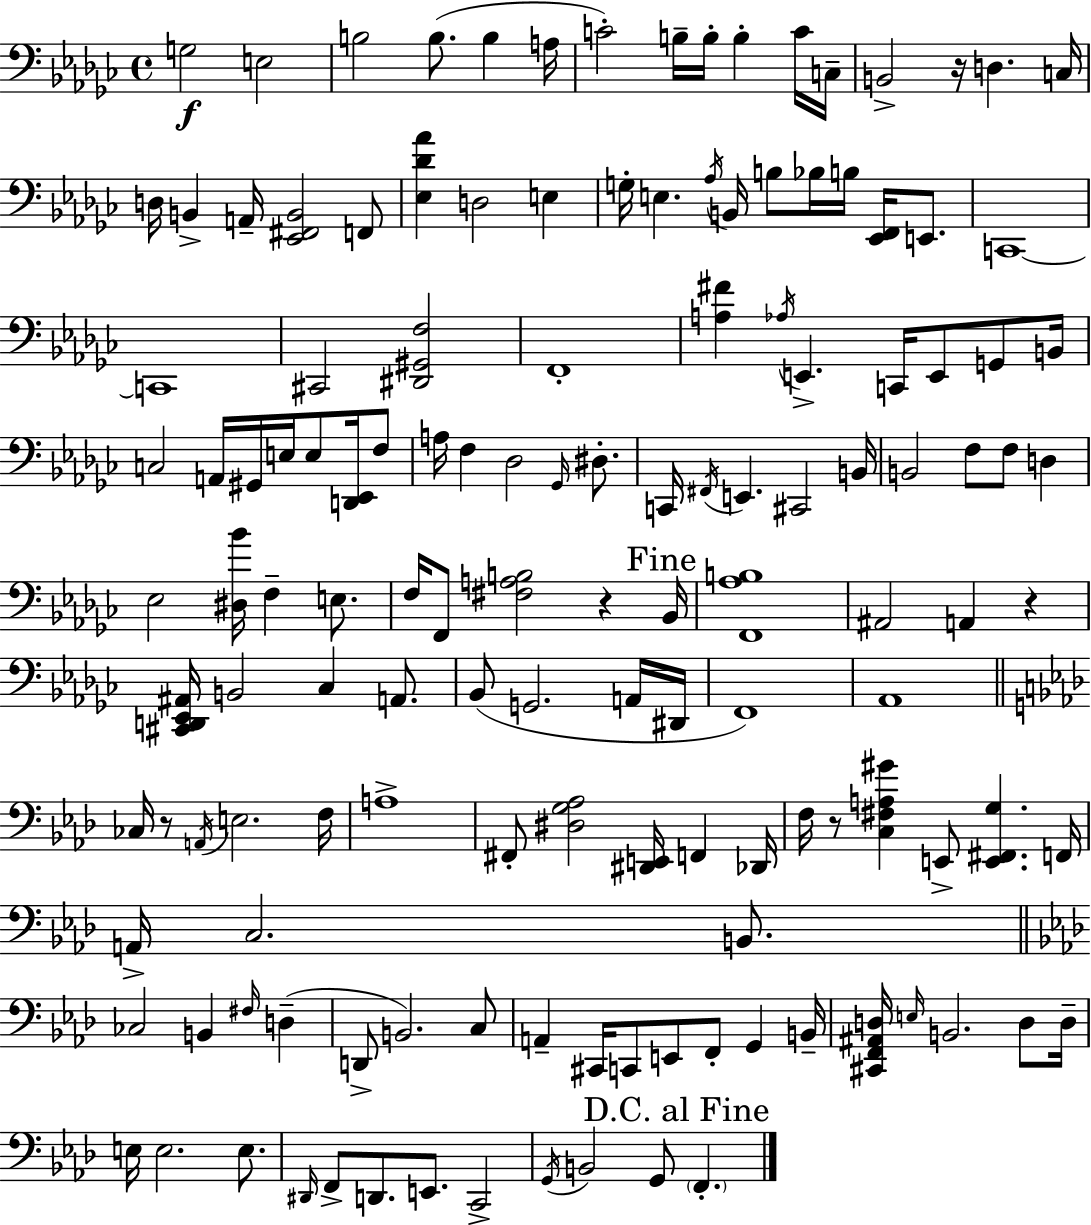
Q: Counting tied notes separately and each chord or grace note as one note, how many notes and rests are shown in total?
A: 140